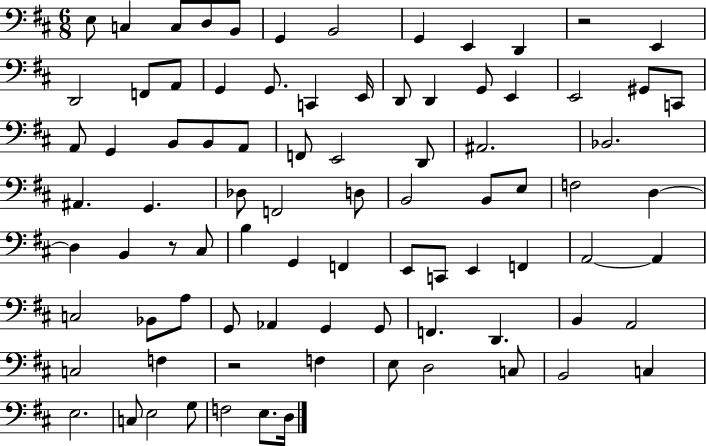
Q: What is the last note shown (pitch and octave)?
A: D3